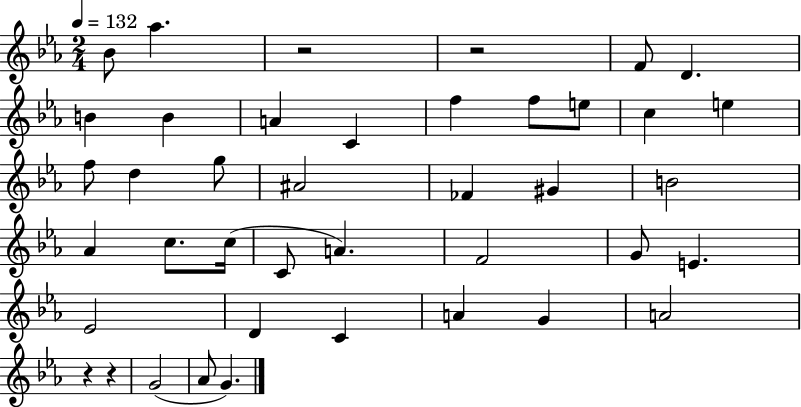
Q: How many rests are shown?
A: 4